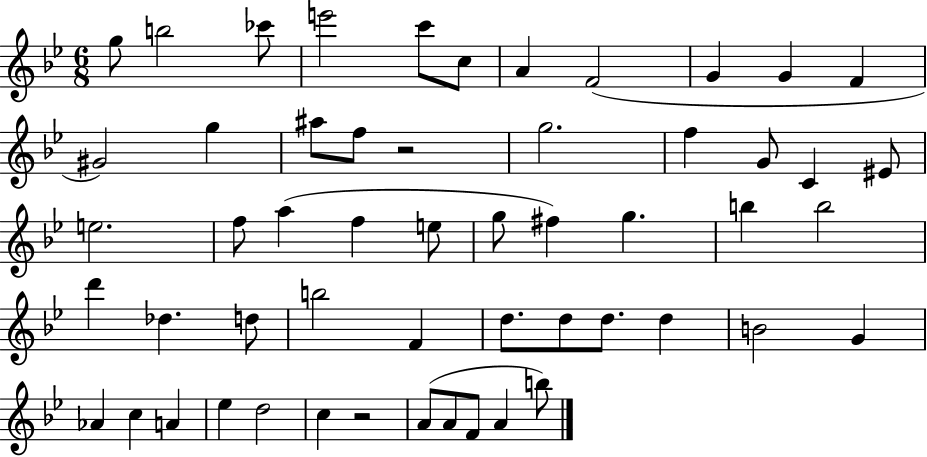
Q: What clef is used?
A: treble